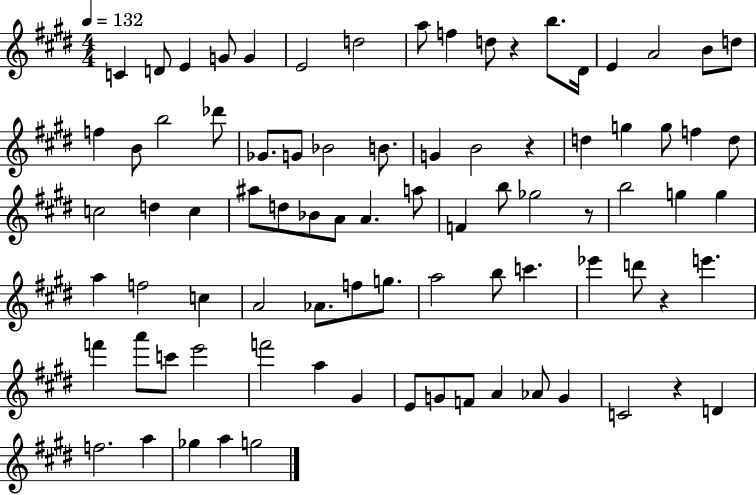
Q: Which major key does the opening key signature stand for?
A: E major